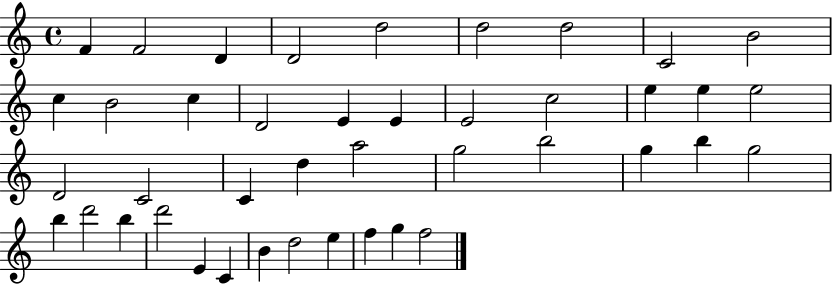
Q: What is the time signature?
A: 4/4